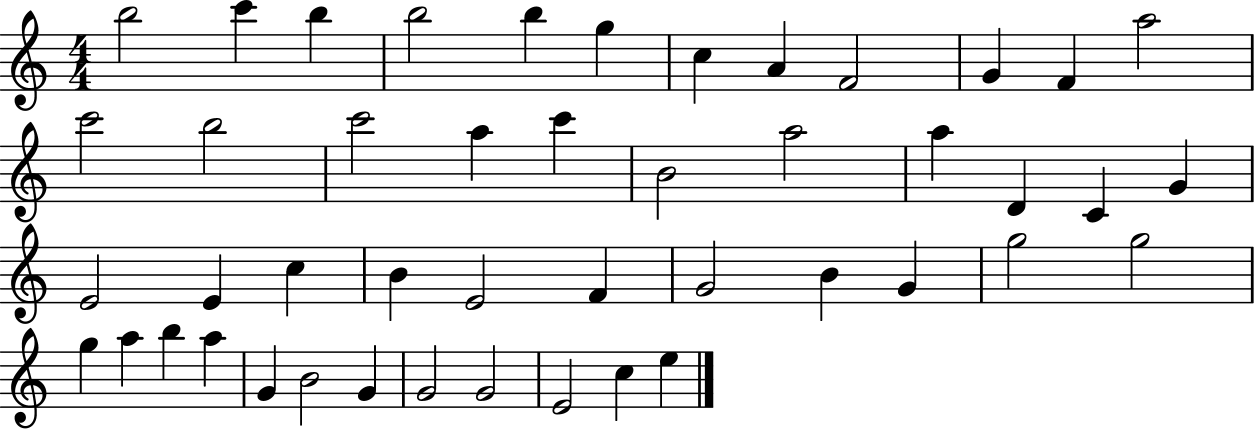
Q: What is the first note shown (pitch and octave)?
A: B5